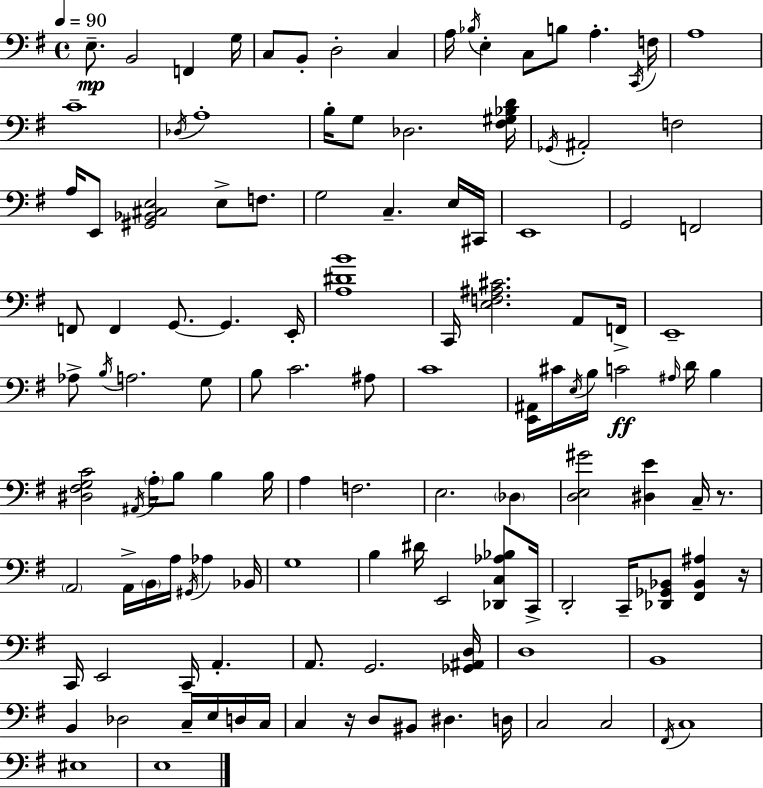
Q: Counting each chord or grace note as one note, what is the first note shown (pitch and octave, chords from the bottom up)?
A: E3